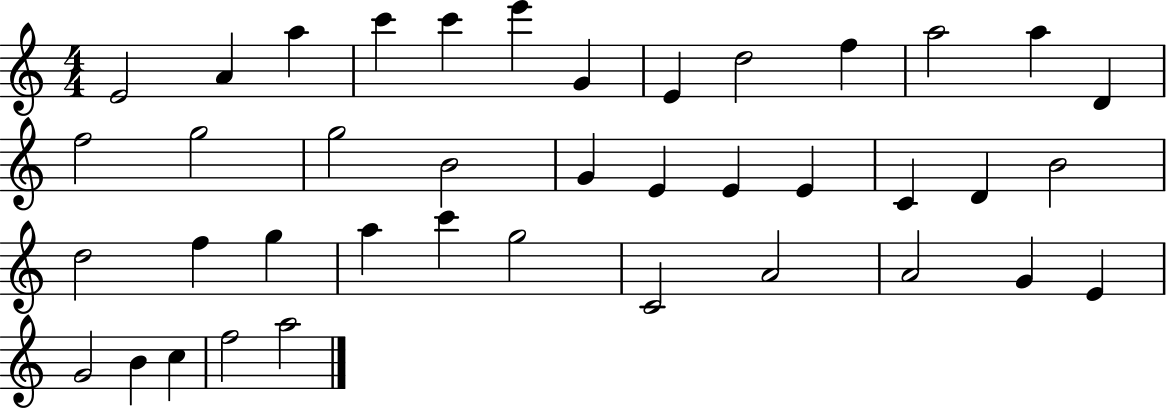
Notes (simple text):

E4/h A4/q A5/q C6/q C6/q E6/q G4/q E4/q D5/h F5/q A5/h A5/q D4/q F5/h G5/h G5/h B4/h G4/q E4/q E4/q E4/q C4/q D4/q B4/h D5/h F5/q G5/q A5/q C6/q G5/h C4/h A4/h A4/h G4/q E4/q G4/h B4/q C5/q F5/h A5/h